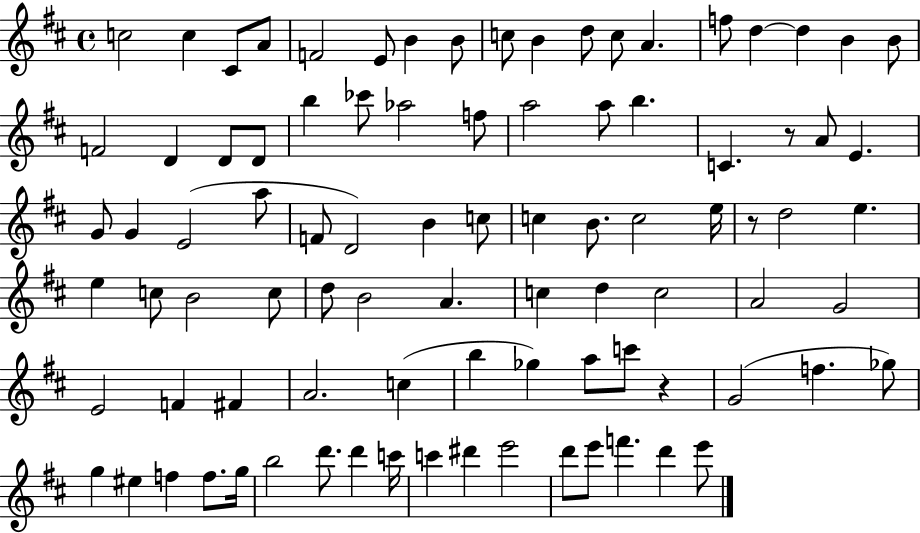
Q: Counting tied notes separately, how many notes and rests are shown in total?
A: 90